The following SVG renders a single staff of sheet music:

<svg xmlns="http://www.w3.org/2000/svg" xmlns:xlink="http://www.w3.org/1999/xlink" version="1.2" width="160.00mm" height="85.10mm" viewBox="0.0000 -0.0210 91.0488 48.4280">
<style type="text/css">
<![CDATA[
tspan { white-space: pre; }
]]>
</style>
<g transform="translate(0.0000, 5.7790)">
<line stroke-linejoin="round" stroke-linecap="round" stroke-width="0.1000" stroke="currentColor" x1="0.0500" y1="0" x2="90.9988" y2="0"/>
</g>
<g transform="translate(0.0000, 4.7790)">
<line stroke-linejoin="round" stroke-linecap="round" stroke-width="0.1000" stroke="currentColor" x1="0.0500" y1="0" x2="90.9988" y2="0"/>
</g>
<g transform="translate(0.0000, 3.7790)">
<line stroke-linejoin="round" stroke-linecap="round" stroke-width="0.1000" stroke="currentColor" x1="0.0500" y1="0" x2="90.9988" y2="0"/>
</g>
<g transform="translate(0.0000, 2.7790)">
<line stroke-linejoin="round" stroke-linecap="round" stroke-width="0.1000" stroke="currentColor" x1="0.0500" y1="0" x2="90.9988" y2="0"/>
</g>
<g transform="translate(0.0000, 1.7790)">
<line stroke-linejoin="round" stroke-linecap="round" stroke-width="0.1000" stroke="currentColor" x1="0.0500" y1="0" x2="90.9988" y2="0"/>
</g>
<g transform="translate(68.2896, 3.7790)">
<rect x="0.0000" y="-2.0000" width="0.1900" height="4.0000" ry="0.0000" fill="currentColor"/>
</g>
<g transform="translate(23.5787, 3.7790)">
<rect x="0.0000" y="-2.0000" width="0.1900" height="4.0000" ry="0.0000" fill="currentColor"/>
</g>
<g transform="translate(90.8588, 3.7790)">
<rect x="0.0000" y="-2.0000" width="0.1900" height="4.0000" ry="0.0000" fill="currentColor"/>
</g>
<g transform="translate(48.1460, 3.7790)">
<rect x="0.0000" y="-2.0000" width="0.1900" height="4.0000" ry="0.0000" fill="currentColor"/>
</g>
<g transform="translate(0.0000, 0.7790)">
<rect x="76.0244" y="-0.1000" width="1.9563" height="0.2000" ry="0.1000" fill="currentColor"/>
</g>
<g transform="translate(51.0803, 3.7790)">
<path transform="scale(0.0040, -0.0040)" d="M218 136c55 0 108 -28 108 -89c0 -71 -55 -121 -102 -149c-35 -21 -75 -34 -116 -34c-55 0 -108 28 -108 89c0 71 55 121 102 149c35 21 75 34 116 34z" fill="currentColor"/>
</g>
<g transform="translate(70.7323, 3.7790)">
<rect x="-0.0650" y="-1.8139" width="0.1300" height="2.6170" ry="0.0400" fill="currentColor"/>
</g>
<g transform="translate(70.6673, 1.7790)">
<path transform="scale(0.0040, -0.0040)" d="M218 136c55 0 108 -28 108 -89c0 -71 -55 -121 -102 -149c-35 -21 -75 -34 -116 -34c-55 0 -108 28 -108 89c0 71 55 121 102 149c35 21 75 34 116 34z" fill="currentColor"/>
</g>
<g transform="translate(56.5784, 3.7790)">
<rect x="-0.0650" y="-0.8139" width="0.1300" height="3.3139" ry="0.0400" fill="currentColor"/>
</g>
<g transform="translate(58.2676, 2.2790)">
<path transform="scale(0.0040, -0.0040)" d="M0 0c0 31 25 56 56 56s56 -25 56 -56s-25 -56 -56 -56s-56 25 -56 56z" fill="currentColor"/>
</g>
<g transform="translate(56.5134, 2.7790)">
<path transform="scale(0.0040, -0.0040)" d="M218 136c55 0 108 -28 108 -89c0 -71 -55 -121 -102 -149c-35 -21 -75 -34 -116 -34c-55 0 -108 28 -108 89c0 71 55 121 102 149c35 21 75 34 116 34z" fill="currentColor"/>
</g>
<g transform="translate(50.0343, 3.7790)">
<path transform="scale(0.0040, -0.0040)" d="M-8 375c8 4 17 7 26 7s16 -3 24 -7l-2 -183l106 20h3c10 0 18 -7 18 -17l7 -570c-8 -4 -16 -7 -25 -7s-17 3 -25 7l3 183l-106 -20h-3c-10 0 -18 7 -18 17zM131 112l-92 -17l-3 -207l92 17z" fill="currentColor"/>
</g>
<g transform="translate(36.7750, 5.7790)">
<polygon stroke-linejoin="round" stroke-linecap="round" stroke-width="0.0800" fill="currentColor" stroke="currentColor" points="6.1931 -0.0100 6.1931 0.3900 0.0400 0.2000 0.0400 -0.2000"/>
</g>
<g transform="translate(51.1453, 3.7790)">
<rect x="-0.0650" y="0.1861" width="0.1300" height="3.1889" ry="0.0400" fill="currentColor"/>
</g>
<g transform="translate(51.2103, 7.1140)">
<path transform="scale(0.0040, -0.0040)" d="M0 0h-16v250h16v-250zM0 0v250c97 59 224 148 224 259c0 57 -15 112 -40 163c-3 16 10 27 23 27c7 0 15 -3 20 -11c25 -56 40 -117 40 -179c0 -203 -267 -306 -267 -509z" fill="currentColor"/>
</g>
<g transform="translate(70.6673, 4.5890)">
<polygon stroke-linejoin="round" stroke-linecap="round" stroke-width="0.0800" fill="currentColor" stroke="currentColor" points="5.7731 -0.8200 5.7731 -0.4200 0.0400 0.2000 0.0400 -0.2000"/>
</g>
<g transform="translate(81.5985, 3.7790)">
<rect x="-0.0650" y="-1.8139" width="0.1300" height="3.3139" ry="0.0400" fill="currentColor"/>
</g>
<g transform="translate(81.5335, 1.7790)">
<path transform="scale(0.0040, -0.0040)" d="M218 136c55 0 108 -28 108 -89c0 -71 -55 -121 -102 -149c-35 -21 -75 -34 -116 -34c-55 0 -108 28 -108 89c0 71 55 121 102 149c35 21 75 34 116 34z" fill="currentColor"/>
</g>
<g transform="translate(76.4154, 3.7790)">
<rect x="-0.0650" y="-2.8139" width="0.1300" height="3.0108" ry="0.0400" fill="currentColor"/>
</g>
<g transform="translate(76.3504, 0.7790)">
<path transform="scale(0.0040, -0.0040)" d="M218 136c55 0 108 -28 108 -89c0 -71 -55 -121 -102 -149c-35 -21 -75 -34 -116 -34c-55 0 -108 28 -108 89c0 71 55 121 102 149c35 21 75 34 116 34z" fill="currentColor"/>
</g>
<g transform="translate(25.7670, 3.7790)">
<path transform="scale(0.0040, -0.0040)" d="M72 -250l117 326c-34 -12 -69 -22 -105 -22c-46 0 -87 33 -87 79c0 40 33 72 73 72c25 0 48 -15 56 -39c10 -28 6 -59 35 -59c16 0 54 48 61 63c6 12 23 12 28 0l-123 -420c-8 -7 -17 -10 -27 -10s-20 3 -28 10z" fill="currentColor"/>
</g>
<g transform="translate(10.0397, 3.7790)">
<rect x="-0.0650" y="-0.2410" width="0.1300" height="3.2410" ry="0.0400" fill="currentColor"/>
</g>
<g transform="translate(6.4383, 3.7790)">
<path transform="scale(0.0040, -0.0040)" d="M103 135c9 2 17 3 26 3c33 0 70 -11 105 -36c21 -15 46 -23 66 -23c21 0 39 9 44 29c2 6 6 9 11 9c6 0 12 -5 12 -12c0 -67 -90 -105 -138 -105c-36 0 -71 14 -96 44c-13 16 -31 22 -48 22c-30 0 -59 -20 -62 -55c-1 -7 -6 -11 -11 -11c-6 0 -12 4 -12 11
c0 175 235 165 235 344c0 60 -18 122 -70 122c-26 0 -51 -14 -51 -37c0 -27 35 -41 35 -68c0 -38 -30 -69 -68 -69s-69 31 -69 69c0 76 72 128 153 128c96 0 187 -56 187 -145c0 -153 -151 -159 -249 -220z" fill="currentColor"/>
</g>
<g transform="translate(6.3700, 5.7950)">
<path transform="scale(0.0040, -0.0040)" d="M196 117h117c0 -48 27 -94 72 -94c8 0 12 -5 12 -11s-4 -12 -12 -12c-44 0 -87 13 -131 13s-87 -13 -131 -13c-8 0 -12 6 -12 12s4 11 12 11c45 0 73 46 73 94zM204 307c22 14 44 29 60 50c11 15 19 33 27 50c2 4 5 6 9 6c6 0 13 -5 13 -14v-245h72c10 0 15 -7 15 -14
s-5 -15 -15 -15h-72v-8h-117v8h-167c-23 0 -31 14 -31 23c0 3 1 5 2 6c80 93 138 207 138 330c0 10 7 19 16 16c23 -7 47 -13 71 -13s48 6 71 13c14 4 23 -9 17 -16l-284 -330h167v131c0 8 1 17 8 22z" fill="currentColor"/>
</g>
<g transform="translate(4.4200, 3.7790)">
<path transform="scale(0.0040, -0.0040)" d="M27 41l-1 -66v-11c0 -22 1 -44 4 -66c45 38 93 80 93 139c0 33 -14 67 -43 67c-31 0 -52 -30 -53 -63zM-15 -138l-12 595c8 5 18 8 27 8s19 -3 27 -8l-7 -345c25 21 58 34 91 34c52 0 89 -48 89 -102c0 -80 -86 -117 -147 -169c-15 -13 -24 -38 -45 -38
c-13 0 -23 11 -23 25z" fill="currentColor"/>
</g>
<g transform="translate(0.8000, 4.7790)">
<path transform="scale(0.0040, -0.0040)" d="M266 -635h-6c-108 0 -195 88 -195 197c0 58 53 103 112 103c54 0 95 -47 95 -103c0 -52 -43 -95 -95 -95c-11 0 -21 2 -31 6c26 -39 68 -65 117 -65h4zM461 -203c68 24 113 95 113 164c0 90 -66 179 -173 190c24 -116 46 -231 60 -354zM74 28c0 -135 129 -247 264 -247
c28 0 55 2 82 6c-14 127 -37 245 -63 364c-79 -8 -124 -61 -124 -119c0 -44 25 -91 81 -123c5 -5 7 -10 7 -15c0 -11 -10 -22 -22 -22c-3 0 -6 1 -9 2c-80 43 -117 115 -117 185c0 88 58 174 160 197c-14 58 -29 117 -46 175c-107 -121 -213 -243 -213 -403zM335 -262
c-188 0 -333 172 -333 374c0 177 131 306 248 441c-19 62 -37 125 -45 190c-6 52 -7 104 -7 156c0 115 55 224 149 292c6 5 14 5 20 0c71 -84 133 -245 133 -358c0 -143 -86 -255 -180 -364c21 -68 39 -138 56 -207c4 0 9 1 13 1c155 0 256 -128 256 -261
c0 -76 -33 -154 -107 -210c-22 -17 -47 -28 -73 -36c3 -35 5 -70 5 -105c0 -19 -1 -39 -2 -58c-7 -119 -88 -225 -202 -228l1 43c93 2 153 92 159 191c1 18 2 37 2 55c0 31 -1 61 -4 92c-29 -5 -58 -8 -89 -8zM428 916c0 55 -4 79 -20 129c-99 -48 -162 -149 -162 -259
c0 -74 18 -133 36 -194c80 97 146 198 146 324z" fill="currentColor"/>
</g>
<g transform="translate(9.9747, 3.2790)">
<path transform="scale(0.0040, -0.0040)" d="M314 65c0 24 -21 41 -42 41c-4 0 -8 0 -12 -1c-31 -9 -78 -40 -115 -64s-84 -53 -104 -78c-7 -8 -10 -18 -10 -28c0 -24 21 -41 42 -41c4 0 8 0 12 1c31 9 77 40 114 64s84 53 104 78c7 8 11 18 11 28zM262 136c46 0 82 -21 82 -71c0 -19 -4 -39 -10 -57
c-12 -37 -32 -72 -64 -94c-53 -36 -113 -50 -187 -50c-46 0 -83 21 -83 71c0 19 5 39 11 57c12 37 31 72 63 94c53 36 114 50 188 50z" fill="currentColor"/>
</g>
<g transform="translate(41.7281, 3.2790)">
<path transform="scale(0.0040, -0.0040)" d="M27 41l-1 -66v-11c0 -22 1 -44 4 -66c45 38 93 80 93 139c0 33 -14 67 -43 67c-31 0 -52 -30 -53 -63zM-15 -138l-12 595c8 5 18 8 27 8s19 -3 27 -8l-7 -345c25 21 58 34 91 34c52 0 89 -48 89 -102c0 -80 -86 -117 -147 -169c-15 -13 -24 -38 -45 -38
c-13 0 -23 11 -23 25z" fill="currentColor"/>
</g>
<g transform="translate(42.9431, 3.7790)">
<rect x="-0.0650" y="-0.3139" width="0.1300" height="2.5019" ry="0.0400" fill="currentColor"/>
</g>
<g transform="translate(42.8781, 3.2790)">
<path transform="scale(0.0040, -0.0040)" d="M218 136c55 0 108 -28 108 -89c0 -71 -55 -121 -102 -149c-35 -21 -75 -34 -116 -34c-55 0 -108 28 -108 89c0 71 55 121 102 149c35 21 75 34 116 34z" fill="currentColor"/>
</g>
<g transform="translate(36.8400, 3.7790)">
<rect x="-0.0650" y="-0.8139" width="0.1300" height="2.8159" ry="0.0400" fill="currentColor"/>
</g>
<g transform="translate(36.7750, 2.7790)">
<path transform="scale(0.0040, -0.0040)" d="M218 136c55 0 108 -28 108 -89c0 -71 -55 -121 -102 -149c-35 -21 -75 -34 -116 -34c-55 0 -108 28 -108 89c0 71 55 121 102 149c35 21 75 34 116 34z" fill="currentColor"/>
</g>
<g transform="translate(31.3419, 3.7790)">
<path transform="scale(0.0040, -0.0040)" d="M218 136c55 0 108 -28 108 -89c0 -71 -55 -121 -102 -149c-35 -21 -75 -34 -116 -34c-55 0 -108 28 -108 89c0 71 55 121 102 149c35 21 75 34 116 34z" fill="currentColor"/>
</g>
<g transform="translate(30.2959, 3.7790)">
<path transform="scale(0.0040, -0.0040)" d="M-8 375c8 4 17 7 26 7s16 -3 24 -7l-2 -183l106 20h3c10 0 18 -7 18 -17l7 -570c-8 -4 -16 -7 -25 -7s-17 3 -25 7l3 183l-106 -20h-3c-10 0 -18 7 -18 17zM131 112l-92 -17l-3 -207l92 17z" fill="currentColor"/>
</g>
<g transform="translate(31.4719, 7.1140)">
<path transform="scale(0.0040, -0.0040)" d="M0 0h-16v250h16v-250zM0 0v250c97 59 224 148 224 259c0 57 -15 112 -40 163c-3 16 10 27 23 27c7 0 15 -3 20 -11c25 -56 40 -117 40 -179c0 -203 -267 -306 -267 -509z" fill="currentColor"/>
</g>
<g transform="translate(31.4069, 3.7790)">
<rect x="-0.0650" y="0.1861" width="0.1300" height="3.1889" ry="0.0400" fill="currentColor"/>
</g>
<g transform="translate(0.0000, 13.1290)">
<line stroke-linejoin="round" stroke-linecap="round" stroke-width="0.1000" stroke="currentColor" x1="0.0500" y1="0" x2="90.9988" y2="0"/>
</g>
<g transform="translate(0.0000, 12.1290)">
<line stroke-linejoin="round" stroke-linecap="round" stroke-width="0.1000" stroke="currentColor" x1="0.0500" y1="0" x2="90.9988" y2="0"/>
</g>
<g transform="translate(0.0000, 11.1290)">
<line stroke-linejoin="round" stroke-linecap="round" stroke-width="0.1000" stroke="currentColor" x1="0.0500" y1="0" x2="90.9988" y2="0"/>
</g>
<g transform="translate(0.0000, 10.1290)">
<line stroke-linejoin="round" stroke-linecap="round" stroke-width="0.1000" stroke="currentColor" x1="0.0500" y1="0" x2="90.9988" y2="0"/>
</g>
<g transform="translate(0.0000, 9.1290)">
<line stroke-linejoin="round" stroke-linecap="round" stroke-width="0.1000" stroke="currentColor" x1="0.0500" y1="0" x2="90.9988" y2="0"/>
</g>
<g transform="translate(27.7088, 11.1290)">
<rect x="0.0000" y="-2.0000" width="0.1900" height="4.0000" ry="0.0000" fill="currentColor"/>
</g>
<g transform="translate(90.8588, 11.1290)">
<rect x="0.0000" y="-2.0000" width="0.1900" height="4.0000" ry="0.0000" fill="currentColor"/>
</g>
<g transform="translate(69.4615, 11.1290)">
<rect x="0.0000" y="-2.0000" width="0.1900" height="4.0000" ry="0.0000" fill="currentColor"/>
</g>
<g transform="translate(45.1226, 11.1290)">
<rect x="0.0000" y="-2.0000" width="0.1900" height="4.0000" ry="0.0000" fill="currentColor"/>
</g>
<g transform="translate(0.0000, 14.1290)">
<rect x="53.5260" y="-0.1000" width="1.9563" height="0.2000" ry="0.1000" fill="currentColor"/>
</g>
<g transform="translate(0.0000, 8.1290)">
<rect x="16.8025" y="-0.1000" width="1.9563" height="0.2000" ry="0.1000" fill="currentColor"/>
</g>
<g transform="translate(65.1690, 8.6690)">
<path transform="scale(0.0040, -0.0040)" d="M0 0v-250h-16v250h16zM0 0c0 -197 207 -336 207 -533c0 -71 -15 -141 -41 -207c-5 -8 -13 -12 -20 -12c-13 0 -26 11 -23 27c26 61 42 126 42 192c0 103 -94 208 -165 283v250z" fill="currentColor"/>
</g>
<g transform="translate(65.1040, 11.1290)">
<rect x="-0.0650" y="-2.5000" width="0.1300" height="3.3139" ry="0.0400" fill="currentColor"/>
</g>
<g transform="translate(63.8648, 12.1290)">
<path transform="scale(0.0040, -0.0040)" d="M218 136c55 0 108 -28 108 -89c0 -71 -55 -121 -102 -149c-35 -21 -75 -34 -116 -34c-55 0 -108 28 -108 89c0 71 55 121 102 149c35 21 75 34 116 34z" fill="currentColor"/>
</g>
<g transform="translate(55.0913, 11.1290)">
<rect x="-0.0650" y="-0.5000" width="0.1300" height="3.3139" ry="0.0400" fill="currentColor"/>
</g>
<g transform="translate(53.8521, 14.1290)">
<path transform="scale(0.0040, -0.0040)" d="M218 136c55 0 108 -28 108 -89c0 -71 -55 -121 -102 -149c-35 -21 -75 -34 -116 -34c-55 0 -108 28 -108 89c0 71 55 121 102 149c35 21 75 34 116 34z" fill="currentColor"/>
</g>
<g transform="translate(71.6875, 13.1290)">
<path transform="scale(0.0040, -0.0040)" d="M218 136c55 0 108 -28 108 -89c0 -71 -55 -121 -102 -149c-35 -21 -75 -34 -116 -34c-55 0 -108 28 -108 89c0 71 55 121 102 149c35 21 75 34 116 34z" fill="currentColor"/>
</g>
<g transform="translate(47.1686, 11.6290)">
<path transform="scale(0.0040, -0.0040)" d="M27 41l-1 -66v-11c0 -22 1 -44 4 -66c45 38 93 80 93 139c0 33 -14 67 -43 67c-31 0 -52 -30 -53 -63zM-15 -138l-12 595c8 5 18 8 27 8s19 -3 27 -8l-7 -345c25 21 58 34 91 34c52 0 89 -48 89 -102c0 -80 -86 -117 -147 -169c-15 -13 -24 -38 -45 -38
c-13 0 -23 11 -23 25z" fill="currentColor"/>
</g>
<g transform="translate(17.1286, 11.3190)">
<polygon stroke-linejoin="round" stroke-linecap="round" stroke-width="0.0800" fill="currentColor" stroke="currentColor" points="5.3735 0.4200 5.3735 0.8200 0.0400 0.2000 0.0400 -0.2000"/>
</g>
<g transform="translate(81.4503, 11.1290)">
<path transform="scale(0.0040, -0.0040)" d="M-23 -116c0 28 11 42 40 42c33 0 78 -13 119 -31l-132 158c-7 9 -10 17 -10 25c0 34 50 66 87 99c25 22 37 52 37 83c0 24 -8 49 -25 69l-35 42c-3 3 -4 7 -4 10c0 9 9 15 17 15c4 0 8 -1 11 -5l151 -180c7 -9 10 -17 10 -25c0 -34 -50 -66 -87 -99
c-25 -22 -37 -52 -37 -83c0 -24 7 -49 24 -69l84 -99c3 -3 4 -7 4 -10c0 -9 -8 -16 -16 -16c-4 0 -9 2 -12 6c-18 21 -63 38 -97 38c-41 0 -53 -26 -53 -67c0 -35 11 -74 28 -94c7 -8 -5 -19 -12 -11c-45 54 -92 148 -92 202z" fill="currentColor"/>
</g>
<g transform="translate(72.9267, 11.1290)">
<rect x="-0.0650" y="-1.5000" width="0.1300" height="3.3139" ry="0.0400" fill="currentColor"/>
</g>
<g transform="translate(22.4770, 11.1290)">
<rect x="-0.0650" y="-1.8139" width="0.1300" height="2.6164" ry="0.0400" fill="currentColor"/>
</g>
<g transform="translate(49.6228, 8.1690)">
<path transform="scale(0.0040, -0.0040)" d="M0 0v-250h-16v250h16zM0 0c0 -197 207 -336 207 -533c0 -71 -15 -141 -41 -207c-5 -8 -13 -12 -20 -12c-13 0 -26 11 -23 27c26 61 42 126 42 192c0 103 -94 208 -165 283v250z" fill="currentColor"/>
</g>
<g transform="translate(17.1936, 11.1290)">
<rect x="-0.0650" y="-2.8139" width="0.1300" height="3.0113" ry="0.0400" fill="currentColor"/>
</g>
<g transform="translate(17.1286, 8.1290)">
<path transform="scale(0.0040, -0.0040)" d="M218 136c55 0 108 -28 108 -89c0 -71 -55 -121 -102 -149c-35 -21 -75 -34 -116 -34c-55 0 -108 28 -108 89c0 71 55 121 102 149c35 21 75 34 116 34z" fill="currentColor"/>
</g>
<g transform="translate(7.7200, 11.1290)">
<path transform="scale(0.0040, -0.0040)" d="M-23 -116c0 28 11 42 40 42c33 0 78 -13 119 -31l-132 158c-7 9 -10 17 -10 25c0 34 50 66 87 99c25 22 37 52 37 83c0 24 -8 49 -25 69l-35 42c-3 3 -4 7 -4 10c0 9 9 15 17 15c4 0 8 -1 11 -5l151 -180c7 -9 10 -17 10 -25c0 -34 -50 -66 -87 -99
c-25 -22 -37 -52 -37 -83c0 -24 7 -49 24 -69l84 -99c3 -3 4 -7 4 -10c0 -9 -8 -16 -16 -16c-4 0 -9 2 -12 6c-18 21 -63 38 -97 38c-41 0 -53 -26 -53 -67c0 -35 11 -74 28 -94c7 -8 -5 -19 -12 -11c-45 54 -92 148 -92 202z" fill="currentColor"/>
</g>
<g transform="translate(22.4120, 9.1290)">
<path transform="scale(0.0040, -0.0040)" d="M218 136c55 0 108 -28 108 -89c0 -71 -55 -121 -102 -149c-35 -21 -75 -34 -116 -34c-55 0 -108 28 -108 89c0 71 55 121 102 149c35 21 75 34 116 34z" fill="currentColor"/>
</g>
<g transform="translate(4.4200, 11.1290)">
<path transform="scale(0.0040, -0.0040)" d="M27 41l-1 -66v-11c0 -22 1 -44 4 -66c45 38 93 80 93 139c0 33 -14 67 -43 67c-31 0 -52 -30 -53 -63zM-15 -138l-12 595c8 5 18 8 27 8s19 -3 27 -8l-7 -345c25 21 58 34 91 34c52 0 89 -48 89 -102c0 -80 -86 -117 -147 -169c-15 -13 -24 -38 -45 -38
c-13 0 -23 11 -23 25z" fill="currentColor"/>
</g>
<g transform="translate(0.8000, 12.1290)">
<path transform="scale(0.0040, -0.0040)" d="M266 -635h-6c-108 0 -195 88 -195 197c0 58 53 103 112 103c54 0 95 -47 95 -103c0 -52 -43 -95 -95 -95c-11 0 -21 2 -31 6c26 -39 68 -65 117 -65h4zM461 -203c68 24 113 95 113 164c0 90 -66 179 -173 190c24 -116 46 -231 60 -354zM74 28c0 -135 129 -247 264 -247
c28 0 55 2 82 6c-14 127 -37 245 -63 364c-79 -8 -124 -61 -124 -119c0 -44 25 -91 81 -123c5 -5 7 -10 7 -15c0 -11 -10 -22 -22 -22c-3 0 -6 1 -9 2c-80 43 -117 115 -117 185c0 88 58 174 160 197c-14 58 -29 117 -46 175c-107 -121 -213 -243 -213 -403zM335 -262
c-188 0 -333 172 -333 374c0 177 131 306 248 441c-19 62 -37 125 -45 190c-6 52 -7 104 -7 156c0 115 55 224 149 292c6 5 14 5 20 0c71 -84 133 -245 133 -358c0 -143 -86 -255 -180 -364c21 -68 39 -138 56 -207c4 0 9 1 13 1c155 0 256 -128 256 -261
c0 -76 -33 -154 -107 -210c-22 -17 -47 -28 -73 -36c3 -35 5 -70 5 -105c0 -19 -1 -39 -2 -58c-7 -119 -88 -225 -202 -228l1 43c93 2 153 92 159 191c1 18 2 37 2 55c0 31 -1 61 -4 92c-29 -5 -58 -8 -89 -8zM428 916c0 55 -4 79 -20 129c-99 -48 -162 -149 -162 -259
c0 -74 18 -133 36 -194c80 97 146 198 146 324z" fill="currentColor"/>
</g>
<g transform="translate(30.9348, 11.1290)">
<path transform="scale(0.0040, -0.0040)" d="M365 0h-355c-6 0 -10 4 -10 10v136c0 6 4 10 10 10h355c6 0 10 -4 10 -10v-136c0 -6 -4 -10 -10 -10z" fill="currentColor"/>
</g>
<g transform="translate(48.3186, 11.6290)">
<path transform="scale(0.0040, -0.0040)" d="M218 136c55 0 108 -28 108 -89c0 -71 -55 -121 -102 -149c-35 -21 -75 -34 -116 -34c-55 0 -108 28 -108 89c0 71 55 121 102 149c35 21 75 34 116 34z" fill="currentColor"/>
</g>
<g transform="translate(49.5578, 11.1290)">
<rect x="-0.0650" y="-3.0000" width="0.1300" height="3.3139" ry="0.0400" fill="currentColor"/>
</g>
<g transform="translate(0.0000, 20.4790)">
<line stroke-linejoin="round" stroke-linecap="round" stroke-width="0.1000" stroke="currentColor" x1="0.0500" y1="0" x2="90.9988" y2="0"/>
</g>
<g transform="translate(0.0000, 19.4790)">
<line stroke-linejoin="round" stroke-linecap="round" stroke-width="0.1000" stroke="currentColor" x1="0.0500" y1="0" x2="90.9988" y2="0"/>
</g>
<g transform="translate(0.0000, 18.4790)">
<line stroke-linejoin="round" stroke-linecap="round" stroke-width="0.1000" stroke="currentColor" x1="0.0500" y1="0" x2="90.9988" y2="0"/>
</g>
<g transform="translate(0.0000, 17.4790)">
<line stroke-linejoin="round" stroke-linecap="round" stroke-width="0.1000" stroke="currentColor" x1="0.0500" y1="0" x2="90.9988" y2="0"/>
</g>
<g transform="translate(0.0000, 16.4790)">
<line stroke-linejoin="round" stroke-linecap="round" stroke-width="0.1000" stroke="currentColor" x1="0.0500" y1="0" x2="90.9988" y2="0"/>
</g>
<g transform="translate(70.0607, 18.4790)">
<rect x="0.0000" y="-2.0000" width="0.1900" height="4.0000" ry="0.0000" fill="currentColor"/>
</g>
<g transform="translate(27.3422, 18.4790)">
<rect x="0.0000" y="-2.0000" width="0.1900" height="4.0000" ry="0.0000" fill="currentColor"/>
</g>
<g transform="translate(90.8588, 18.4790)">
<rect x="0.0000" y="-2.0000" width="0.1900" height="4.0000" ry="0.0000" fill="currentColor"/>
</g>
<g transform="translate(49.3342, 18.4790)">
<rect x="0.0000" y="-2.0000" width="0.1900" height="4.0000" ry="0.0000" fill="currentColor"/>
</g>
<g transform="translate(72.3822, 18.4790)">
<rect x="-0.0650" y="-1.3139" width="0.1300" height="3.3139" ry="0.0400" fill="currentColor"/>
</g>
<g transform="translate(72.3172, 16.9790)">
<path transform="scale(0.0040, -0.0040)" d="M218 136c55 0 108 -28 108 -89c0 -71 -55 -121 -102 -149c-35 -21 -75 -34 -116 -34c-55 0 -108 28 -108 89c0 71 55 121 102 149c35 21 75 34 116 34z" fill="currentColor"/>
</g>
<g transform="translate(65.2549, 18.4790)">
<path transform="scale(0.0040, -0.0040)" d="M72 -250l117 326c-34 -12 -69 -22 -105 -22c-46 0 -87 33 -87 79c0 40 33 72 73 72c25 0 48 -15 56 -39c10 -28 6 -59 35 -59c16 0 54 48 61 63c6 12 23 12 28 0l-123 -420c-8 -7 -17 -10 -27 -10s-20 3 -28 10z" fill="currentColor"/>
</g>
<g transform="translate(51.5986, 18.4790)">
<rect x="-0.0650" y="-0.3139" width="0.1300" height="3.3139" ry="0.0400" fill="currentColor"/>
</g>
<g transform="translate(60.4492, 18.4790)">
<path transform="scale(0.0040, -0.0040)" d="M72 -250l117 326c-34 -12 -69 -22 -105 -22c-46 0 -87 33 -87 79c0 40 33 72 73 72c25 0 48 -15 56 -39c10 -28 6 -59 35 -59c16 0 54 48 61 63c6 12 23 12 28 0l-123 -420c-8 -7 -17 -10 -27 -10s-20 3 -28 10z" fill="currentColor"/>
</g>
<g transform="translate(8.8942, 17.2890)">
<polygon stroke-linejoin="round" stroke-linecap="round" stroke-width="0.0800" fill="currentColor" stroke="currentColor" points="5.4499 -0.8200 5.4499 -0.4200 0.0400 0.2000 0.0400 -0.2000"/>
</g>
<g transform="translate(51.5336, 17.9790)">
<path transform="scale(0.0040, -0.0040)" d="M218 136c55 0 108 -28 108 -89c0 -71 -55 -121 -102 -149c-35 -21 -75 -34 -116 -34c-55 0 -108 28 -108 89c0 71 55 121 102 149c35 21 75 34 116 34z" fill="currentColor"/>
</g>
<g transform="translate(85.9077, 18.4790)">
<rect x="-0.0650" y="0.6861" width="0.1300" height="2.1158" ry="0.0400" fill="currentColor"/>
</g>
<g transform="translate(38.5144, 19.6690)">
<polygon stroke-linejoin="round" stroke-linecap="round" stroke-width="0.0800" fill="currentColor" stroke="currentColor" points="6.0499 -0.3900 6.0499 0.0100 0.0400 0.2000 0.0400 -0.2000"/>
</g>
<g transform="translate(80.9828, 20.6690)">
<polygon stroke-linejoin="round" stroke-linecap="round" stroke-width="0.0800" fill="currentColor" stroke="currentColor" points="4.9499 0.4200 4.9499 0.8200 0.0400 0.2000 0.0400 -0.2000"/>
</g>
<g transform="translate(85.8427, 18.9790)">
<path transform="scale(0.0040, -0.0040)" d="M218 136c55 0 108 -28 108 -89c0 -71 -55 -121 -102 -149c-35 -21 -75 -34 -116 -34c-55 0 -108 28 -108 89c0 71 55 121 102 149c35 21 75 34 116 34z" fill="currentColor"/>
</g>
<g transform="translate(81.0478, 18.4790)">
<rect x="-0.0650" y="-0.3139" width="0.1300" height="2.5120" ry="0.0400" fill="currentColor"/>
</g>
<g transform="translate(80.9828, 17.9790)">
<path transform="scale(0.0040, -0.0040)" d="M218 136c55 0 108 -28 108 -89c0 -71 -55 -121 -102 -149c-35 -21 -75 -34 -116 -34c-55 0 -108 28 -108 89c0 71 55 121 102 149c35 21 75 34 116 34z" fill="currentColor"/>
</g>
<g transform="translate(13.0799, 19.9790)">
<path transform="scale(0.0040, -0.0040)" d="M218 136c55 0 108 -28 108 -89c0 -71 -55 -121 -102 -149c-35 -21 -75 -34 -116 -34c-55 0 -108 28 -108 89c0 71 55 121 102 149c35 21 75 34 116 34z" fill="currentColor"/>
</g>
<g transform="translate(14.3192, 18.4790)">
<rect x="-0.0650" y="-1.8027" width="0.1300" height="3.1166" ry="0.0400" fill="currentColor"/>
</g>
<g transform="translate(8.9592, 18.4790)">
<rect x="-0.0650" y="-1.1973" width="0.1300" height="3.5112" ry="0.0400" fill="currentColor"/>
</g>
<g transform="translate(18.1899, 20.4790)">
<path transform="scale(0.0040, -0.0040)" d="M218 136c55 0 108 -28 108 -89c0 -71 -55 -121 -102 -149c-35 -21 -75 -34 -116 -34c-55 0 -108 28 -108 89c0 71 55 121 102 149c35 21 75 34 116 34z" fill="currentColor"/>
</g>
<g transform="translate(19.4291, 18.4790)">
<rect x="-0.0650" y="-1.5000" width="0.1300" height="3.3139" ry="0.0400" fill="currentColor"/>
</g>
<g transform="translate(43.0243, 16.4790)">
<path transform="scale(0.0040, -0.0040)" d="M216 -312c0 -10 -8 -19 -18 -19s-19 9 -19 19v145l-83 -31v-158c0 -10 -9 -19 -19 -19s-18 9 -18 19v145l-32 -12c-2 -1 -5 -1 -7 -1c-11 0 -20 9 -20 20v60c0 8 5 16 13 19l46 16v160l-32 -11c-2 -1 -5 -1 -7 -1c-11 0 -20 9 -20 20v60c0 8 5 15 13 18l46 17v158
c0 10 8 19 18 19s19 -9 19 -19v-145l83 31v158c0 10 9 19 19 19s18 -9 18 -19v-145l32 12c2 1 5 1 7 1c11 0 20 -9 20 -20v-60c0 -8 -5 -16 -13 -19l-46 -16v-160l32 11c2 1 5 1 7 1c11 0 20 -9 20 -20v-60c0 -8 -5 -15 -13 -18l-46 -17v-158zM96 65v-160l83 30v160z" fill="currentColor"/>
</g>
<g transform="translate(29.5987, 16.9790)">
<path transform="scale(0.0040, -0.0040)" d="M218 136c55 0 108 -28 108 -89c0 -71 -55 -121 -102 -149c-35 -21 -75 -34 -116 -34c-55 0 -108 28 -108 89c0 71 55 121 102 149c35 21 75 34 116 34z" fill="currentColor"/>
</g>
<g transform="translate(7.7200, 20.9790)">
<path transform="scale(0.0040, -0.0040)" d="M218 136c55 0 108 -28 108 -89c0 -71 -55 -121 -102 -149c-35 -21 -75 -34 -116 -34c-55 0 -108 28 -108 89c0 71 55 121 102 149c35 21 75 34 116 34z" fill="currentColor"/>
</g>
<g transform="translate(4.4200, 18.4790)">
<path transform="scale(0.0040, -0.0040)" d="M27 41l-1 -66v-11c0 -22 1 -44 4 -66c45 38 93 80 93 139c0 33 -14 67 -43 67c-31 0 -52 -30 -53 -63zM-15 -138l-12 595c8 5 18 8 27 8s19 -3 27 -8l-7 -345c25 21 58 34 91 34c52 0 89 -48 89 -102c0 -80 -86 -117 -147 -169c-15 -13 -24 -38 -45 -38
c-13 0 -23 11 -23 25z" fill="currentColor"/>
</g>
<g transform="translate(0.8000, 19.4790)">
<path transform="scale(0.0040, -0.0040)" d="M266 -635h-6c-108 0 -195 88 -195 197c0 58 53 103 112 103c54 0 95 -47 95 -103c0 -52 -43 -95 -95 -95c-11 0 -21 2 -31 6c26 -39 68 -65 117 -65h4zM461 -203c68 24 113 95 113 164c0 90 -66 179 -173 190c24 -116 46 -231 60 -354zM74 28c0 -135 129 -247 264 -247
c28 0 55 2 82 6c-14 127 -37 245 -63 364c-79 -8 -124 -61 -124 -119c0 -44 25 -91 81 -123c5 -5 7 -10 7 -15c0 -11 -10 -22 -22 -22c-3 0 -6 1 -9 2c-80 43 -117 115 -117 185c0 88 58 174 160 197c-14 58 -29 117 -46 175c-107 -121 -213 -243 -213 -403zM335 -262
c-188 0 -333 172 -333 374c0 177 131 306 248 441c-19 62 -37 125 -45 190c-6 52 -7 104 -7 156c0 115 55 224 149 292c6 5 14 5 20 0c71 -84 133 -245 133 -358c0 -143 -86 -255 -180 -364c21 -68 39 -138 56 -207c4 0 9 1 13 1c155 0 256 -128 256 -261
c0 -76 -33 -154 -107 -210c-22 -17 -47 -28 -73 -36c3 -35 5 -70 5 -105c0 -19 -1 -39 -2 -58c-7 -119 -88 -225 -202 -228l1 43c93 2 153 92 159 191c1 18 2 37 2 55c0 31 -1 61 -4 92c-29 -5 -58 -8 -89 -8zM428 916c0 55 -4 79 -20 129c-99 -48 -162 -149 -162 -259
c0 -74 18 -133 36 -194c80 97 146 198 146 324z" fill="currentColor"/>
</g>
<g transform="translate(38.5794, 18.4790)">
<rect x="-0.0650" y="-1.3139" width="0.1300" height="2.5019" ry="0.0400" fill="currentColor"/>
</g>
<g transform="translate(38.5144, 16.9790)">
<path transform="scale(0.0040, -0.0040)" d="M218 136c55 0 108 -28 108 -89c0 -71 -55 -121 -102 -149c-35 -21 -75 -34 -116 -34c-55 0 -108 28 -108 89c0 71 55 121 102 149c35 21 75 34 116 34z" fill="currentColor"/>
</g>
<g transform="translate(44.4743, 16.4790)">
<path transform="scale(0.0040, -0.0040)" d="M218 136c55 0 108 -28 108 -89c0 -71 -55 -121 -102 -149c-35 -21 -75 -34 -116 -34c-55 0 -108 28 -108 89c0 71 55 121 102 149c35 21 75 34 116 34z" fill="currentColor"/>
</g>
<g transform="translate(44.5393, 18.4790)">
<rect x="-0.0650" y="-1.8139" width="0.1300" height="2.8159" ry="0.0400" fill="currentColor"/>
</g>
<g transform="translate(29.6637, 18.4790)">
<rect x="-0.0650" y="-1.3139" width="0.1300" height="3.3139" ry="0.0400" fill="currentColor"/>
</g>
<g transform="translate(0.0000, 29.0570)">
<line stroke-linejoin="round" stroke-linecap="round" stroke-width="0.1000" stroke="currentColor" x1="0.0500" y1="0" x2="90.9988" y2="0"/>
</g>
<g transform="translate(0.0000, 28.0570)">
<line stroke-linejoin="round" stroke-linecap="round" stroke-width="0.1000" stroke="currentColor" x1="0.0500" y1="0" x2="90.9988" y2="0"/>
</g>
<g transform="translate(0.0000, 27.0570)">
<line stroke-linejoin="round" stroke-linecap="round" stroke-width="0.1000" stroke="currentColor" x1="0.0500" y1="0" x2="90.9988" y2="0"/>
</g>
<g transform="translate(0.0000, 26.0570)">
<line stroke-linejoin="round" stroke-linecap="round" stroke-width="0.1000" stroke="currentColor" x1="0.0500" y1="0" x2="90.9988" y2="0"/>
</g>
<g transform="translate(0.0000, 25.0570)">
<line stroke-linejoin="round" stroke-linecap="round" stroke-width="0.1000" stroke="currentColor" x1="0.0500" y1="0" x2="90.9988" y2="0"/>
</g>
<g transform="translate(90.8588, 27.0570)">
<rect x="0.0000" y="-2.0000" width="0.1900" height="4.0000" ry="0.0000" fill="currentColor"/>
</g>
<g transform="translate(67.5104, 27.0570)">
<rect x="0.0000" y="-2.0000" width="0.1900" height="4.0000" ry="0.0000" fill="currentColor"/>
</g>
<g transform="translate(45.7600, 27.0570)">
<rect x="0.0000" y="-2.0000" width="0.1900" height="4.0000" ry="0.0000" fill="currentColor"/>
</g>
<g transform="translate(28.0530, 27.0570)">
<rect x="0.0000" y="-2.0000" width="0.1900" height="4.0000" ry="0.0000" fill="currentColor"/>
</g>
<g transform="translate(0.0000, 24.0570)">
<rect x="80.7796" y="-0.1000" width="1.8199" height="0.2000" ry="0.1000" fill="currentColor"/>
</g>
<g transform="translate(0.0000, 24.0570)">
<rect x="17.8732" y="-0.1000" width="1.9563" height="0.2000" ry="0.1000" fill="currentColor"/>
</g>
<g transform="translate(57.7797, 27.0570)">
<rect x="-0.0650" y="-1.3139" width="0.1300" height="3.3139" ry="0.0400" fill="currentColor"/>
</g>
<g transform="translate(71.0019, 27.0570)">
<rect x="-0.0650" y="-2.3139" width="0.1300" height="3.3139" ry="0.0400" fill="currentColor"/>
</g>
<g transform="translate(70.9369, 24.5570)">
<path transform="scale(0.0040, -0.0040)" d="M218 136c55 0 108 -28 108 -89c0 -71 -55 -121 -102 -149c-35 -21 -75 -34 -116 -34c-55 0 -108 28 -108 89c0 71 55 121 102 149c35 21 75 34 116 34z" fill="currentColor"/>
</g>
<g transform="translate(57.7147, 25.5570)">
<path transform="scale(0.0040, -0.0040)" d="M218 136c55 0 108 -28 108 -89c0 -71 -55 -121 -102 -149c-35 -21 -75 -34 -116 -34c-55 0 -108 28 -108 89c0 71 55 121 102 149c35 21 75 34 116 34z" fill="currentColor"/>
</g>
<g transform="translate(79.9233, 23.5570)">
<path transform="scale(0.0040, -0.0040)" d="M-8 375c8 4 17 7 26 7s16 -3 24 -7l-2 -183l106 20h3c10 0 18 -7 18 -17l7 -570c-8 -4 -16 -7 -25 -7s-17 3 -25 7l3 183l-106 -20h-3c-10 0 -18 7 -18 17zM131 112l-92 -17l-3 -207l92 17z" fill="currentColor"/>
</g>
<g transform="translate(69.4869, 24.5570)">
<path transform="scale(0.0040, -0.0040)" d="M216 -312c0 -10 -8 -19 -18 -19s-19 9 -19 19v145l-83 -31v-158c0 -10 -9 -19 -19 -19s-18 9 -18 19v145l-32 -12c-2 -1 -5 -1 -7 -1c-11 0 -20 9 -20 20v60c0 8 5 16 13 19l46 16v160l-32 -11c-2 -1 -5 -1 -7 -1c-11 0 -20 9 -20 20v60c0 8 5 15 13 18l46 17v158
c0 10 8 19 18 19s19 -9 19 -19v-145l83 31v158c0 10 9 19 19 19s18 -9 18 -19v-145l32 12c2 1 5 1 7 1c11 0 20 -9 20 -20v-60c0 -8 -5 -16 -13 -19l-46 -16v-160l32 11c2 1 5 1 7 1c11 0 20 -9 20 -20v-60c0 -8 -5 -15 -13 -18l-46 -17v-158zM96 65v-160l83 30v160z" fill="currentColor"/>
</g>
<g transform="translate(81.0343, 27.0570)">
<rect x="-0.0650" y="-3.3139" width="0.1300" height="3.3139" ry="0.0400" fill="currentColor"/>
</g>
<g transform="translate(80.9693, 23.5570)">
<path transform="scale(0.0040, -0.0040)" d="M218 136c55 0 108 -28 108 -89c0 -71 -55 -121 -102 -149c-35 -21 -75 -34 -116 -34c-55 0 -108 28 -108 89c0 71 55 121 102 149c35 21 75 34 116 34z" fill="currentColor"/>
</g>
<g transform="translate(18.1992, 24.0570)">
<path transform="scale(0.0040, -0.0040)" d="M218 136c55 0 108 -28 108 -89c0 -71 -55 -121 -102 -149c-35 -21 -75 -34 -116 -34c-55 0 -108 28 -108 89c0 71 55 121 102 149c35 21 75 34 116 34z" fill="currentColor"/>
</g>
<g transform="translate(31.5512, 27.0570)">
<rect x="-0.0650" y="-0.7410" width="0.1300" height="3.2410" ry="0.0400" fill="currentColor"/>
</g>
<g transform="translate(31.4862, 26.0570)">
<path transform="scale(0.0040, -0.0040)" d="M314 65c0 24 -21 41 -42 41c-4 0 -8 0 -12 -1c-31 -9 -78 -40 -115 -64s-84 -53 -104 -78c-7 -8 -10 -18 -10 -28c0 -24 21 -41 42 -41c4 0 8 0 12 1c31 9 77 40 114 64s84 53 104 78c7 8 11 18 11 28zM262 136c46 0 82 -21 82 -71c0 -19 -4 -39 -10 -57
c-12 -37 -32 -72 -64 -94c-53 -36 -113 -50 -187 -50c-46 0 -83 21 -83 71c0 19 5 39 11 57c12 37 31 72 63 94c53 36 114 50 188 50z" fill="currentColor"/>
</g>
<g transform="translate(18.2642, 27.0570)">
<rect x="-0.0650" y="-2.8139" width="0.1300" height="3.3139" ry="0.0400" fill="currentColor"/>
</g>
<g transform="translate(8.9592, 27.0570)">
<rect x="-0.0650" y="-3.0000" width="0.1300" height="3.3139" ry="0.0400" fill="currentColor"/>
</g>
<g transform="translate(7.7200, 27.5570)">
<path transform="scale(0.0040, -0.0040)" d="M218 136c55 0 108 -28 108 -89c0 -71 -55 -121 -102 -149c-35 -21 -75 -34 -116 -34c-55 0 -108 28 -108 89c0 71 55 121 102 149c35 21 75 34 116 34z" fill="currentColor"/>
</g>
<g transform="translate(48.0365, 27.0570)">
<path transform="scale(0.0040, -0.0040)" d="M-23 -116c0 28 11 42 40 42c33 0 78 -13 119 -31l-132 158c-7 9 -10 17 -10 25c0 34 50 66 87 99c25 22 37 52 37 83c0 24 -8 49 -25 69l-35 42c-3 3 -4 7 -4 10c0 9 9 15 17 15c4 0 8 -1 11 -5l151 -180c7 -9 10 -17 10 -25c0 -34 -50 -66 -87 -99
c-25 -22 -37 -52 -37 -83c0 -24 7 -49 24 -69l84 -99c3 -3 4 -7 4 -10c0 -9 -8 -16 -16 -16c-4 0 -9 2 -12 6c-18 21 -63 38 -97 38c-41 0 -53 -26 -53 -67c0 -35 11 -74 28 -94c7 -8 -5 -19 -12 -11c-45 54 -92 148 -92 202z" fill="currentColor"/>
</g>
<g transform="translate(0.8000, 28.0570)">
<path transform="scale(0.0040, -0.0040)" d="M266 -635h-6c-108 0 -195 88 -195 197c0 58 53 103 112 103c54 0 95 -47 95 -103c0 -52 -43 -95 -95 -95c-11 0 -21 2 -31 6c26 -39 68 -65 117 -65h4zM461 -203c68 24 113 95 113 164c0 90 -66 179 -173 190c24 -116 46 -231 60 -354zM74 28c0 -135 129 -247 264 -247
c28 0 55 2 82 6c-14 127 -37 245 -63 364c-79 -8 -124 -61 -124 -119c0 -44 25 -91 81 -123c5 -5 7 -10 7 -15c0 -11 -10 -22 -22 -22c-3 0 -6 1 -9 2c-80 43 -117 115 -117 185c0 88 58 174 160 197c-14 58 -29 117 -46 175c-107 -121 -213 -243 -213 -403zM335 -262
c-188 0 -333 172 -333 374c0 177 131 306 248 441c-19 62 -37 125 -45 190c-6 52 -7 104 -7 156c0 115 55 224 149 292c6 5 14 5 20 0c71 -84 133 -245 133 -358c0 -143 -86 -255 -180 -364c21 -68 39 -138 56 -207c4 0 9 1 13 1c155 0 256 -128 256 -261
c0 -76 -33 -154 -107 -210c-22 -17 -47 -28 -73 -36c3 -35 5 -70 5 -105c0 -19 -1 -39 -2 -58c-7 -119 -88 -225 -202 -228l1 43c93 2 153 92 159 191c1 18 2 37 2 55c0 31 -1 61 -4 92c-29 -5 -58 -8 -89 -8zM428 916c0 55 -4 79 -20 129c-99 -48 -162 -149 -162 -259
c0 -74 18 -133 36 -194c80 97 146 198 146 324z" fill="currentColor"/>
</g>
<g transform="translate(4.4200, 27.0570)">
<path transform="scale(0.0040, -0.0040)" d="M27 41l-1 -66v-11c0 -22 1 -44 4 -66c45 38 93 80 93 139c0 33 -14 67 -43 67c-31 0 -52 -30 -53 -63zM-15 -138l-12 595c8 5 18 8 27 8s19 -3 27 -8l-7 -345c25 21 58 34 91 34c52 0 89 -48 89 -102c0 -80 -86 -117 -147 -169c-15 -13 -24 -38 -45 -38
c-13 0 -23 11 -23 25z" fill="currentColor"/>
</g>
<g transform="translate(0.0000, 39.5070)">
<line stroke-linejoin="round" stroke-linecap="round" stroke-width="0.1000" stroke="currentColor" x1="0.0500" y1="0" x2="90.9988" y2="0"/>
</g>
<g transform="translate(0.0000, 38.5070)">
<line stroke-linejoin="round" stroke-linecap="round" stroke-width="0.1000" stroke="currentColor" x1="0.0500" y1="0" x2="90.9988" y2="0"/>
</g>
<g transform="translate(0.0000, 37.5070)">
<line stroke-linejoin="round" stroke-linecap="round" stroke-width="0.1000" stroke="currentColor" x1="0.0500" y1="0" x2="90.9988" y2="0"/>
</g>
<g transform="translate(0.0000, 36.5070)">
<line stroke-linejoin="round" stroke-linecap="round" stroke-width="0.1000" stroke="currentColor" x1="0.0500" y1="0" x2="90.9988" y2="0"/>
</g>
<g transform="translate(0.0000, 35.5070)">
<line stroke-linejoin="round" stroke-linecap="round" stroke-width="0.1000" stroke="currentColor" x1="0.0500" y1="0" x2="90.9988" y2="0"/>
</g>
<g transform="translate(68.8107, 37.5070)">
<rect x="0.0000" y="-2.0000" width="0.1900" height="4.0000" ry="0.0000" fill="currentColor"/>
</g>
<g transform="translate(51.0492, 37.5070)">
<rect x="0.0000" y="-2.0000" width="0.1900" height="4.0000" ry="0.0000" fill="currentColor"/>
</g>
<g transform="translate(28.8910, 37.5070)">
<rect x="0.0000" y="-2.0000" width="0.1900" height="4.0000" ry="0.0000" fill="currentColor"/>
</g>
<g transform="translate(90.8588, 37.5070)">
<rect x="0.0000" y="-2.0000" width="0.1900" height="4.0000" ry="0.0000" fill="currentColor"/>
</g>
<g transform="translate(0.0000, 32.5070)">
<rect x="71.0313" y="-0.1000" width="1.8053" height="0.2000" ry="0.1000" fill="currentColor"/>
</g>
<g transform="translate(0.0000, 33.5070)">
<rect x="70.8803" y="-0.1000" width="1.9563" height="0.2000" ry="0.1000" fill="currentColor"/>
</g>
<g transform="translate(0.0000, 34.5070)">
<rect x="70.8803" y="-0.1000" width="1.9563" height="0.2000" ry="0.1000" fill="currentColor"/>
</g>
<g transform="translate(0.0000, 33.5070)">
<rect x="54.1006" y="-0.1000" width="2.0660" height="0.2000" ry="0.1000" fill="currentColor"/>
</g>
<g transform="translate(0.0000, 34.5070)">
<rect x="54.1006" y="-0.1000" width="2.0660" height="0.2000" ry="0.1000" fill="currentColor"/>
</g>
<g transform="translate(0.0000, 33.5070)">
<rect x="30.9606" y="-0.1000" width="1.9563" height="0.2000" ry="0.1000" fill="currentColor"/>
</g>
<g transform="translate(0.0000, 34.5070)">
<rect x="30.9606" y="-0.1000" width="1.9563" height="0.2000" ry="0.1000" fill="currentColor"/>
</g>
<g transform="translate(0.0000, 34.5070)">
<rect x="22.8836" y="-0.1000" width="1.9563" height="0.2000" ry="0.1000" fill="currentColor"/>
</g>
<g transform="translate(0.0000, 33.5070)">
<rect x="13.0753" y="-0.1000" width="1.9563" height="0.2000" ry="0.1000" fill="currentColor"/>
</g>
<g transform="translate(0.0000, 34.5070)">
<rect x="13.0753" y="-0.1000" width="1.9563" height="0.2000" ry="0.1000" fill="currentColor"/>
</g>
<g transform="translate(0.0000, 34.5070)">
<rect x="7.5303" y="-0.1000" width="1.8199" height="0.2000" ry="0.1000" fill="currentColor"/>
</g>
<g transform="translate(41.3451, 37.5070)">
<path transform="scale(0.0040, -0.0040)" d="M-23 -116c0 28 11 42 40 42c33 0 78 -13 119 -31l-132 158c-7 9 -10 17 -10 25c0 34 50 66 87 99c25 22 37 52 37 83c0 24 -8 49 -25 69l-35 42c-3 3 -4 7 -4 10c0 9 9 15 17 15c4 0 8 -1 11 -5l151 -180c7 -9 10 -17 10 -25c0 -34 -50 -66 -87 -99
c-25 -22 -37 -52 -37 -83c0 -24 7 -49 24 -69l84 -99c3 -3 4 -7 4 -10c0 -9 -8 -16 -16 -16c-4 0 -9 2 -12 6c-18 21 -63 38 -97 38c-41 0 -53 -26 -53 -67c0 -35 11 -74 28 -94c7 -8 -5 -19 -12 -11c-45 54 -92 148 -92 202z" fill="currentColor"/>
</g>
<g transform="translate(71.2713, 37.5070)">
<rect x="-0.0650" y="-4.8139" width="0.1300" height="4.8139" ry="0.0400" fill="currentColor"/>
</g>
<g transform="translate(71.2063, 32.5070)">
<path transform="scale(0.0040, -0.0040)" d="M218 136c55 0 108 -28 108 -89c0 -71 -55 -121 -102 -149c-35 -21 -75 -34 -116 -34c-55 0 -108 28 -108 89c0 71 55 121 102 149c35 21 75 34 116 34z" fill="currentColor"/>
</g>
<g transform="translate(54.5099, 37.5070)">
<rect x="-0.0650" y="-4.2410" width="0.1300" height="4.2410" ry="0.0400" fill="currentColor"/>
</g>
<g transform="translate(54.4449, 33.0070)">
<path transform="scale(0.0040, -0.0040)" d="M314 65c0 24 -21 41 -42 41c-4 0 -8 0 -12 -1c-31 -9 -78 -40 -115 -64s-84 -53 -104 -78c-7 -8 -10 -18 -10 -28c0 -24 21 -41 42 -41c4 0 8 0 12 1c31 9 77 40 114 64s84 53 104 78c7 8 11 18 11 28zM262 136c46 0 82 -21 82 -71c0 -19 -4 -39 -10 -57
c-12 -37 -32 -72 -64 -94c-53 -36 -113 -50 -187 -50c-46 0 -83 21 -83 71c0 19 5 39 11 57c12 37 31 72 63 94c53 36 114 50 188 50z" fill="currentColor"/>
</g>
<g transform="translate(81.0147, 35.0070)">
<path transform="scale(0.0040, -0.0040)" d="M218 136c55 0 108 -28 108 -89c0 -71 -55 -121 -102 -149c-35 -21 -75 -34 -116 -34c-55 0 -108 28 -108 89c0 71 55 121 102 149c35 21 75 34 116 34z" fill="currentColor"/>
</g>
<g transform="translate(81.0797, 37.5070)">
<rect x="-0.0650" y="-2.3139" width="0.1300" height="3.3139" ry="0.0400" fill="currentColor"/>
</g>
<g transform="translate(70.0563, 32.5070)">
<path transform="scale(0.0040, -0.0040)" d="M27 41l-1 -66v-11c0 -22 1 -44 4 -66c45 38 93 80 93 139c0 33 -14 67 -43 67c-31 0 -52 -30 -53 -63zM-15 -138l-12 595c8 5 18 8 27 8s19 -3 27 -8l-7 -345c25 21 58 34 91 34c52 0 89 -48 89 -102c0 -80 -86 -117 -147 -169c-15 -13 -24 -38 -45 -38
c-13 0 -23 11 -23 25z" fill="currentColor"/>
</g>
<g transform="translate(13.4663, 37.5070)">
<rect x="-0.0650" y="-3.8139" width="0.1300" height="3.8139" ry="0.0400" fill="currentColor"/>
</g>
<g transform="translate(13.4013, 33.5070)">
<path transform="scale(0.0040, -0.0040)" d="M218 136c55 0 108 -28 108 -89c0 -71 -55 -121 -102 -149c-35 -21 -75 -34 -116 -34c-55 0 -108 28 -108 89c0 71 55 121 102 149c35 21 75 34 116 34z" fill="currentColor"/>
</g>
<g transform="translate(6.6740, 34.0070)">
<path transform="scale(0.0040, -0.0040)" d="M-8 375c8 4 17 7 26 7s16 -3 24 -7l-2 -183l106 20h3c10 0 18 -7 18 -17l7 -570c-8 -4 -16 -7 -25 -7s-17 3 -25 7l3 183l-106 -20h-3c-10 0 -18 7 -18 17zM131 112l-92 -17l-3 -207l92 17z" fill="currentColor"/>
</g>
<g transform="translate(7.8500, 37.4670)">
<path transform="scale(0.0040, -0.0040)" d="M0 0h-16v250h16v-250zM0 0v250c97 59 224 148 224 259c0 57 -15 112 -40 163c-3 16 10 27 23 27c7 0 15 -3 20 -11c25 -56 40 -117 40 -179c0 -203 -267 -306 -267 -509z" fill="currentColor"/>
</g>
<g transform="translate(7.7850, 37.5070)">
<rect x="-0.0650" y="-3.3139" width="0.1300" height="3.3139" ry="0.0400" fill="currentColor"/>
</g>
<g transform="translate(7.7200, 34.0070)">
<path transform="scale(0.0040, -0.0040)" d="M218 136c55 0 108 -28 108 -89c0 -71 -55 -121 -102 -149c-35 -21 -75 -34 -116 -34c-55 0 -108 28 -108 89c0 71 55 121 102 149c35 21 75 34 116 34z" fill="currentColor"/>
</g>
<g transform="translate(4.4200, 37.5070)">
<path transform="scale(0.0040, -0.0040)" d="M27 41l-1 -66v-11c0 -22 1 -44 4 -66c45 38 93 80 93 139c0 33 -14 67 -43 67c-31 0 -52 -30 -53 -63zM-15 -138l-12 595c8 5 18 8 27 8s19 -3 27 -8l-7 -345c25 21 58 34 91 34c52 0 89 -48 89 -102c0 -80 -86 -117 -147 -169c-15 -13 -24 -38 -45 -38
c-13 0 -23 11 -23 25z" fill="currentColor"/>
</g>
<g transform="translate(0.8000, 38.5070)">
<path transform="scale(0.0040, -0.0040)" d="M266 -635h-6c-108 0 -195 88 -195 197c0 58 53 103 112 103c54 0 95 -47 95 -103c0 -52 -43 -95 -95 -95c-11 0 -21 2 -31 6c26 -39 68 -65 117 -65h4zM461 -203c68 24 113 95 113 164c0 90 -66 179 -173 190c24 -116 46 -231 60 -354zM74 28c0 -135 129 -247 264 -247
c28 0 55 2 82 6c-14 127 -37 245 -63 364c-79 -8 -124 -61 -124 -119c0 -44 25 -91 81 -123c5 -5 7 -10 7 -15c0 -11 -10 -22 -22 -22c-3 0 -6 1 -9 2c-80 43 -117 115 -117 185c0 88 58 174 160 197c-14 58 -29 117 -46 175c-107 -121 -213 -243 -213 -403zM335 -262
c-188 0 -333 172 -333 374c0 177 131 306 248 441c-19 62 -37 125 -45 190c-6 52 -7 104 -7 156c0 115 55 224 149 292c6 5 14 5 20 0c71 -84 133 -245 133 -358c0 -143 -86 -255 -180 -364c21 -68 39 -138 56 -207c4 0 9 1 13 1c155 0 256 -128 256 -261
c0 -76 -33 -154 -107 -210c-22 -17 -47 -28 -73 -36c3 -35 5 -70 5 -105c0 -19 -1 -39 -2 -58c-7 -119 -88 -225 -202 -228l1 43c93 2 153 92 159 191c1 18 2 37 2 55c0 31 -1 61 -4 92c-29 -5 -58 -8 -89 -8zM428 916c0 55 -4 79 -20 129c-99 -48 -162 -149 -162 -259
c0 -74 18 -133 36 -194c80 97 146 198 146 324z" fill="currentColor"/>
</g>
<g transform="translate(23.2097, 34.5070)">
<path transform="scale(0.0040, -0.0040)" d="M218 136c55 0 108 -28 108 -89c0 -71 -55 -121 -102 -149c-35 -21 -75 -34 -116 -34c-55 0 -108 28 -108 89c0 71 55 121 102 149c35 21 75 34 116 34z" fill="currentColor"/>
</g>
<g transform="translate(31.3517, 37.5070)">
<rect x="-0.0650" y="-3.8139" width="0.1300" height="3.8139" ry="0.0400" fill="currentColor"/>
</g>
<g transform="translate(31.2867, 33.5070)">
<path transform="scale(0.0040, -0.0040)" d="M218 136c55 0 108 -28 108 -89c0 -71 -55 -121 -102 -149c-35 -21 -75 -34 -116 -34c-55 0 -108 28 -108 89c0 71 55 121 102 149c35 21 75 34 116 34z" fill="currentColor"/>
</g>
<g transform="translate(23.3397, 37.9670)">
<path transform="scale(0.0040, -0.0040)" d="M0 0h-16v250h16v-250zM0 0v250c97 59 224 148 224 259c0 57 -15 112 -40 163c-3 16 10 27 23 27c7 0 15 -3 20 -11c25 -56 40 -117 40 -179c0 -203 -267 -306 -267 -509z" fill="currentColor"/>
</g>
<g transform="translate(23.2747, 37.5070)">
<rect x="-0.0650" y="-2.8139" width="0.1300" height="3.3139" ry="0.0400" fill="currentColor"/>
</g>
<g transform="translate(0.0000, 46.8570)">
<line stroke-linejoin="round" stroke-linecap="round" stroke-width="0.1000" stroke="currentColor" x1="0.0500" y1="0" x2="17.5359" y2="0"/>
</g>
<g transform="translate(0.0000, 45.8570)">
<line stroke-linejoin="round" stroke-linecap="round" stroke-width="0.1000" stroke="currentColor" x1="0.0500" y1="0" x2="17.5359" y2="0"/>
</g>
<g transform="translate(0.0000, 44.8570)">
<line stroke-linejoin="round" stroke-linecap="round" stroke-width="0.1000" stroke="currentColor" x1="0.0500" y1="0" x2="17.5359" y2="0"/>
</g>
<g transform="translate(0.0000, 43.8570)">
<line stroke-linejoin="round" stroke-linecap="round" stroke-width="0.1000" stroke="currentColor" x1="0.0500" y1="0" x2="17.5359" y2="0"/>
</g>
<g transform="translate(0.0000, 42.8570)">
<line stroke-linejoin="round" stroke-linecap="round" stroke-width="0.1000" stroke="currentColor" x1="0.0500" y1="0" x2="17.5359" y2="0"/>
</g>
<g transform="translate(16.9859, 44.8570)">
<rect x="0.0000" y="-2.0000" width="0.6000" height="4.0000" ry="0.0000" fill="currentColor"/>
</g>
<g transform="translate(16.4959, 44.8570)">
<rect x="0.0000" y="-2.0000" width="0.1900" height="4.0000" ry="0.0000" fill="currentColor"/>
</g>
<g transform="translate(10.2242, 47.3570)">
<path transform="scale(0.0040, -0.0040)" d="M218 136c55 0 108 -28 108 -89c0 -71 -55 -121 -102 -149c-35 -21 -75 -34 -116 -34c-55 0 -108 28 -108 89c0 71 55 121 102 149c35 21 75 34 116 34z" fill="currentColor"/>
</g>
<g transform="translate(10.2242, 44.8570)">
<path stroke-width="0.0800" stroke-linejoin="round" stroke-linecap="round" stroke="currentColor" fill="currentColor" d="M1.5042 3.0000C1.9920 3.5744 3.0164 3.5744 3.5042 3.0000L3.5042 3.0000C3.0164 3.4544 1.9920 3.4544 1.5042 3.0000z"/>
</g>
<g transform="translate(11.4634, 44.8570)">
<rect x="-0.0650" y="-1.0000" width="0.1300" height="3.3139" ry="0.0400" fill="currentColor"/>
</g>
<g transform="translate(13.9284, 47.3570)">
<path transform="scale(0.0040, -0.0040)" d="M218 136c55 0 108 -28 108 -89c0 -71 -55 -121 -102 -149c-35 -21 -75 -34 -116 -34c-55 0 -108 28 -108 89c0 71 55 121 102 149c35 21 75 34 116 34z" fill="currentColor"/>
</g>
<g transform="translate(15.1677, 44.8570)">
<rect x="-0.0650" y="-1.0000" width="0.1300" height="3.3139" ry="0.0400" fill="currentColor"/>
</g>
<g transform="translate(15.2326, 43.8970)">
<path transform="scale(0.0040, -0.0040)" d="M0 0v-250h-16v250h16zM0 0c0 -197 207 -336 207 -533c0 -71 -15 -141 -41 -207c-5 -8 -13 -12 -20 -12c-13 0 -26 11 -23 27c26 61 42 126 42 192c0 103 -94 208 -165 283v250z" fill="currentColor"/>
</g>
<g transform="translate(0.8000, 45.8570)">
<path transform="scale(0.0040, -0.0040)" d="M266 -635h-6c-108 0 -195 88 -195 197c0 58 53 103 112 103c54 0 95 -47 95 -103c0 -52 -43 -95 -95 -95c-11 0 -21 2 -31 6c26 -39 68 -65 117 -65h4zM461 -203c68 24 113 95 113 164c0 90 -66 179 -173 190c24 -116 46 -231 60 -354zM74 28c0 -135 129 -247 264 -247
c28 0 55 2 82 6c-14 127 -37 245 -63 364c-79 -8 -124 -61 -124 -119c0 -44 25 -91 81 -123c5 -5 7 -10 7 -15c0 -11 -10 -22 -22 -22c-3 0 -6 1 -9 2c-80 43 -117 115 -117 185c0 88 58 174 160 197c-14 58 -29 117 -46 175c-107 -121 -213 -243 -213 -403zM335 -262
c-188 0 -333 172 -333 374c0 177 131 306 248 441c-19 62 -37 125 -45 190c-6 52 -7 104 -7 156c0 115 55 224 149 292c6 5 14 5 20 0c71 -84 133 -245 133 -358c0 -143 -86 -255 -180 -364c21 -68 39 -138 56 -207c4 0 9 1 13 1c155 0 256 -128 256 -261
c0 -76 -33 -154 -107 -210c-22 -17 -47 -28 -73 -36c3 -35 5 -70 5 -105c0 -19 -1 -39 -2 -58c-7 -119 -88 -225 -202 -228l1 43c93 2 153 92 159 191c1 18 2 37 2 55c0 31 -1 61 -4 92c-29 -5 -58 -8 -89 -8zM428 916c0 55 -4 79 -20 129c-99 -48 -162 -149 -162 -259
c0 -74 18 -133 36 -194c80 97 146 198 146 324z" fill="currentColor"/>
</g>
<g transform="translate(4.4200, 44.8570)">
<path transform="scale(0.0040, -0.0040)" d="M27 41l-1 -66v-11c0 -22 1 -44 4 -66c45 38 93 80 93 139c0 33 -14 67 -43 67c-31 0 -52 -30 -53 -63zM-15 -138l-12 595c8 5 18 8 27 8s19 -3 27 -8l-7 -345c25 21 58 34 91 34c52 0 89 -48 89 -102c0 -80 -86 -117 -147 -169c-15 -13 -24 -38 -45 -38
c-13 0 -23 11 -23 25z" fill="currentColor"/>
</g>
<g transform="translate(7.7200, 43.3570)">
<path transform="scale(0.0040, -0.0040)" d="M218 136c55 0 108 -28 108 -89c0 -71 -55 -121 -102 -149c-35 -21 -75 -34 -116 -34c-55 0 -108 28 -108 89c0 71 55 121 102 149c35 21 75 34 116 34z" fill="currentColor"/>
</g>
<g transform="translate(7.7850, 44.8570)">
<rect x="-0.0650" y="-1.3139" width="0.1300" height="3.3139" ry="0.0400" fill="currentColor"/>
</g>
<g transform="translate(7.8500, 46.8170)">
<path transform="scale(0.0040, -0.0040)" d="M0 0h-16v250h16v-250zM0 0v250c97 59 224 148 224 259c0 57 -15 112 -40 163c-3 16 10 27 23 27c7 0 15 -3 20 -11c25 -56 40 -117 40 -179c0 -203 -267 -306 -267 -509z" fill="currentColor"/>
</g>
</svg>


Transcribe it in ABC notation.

X:1
T:
M:2/4
L:1/8
K:F
c4 | z =B d _c | =B d3 | f a f2 |
z2 a f | z4 | _A C2 G | E2 z2 |
D F E2 | e2 e ^f | c2 z z | e2 c A |
A2 a2 | d4 | z2 e2 | ^g2 =b2 |
=b c'2 a | c'2 z2 | d'4 | _e'2 g2 |
e D2- D |]